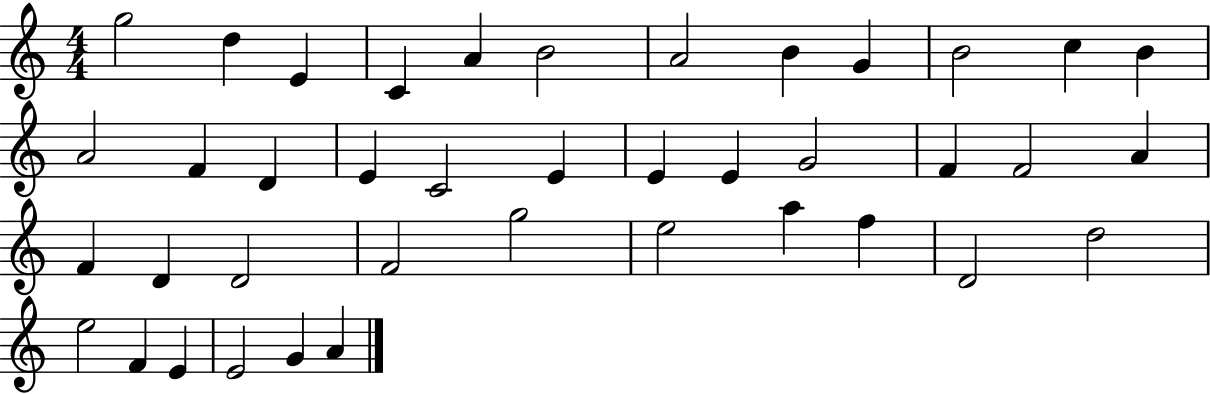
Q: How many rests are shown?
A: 0